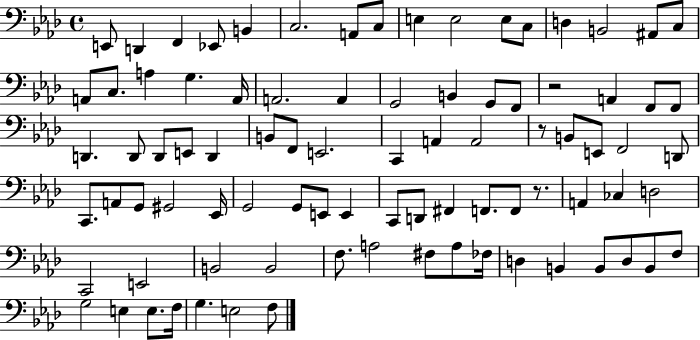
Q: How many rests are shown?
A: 3